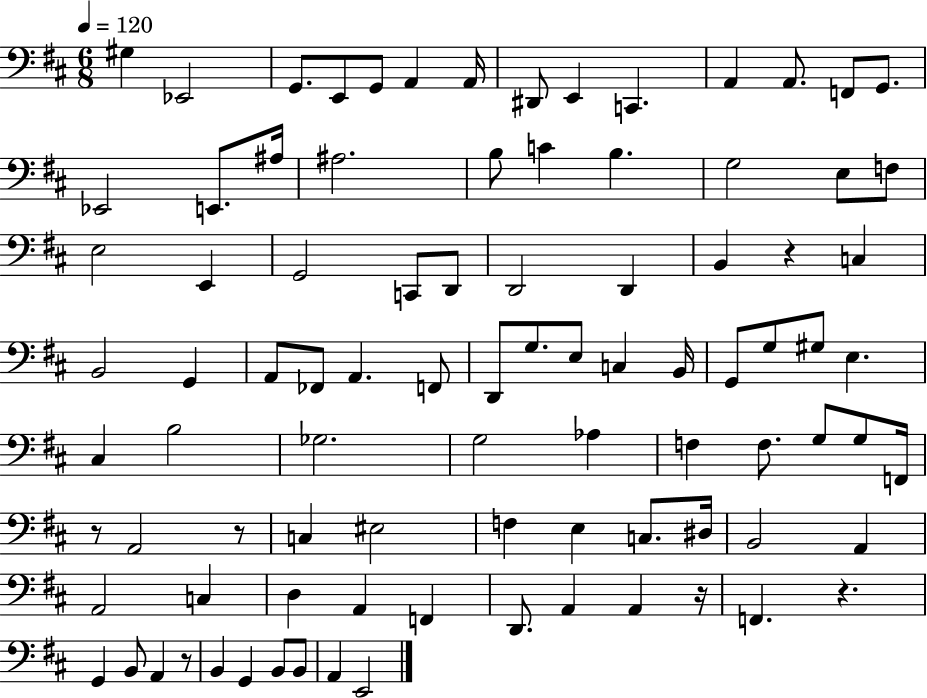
G#3/q Eb2/h G2/e. E2/e G2/e A2/q A2/s D#2/e E2/q C2/q. A2/q A2/e. F2/e G2/e. Eb2/h E2/e. A#3/s A#3/h. B3/e C4/q B3/q. G3/h E3/e F3/e E3/h E2/q G2/h C2/e D2/e D2/h D2/q B2/q R/q C3/q B2/h G2/q A2/e Fb2/e A2/q. F2/e D2/e G3/e. E3/e C3/q B2/s G2/e G3/e G#3/e E3/q. C#3/q B3/h Gb3/h. G3/h Ab3/q F3/q F3/e. G3/e G3/e F2/s R/e A2/h R/e C3/q E#3/h F3/q E3/q C3/e. D#3/s B2/h A2/q A2/h C3/q D3/q A2/q F2/q D2/e. A2/q A2/q R/s F2/q. R/q. G2/q B2/e A2/q R/e B2/q G2/q B2/e B2/e A2/q E2/h